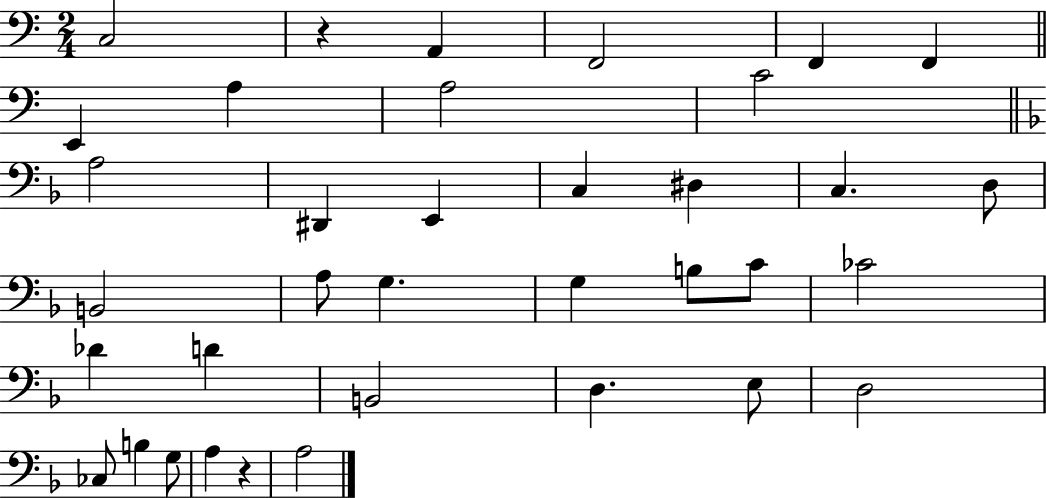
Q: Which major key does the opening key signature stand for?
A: C major